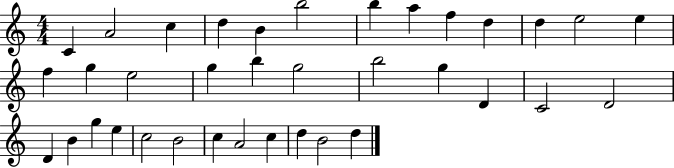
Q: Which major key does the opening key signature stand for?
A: C major